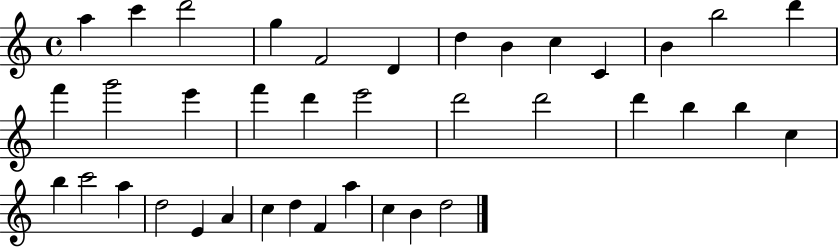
A5/q C6/q D6/h G5/q F4/h D4/q D5/q B4/q C5/q C4/q B4/q B5/h D6/q F6/q G6/h E6/q F6/q D6/q E6/h D6/h D6/h D6/q B5/q B5/q C5/q B5/q C6/h A5/q D5/h E4/q A4/q C5/q D5/q F4/q A5/q C5/q B4/q D5/h